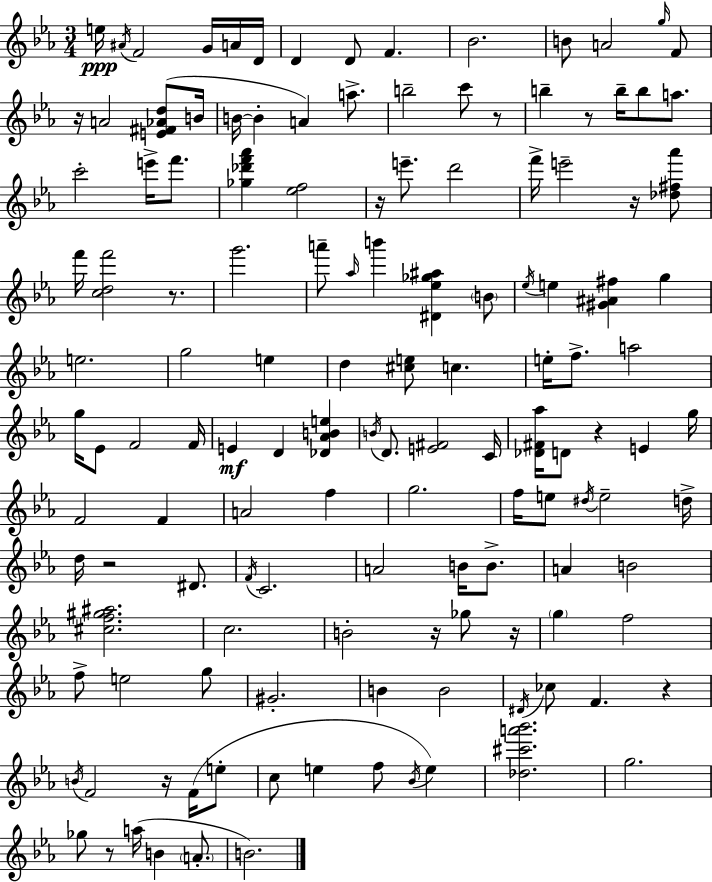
X:1
T:
M:3/4
L:1/8
K:Cm
!ppp!=e/2 {/^A/2} F4 G/2 =A/2 D/2 | D2 D F3 | B6 | =B =A4 {g/2} F |
z/2 =A4 ([=E^F_Ad] =B/2 | =B/2- .=B2 =A2) !accent!=a3/2 | !tenuto!=b4 c' z | !tenuto!=b2 z !tenuto!=b/2 =b =a3/2 |
.c'4 !accent!=e'/2 f'3/2 | [_g_d'f'a']2 [ef]4 | z/2 !tenuto!=e'3/2 d'4 | !accent!f'/2 !tenuto!=e'4 z/2 [_d^fa'] |
f'/2 [cdf']4 z3/2 | g'6 | !tenuto!=a' {_a/2} =b'2 [^De_g^a]2 =B | {/e/2} =e2 [^G^A^f]2 =g2 |
=e6 | g4 =e2 | d2 [^c=e] =c3 | .=e/2 !accent!f3/2 =a4 |
g/2 E F4 F/2 | !mf!=E2 D2 [_DA=B=e]2 | {/=B/2} D3/2 [=E^F]4 C/2 | [_D^Fa]/2 =D z2 =E2 g/2 |
F4 F2 | =A4 f2 | g6 | f/2 =e {/^d/2} !tenuto!=e4 !accent!=d/2 |
d/2 z4 ^D3/2 | {/F/2} C6 | =A4 =B/2 !accent!=B3/2 | =A2 =B4 |
[^cf^g^a]6 | c6 | .=B4 z/2 _g z/2 | g2 f4 |
!accent!f =e4 g | .^G6 | =B2 =B4 | {/^D/2} _c F3 z2 |
{/=B/2} F4 z/2 (F/2 .=e | c =e2 f {/B/2} =e2) | [_d^c'=a'b']6 | g6 |
_g z (=a/2 =B2 .=A3/2 | =B6) |]